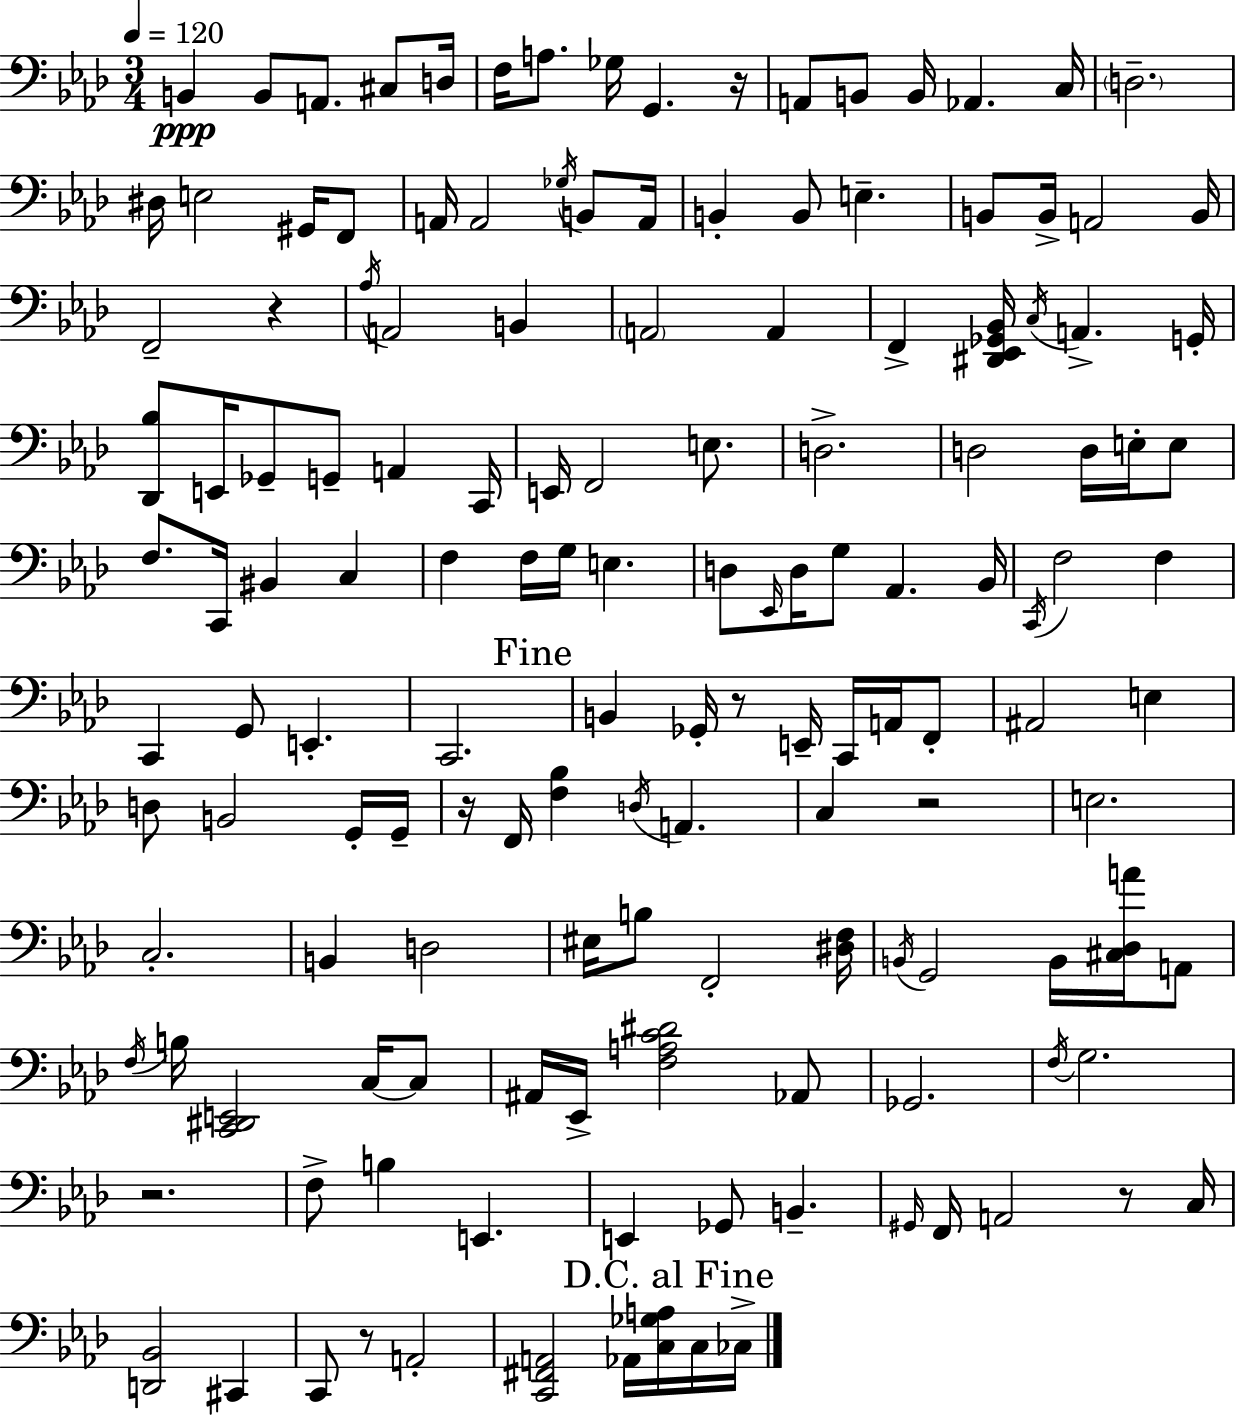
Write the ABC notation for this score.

X:1
T:
M:3/4
L:1/8
Q:1/4=120
K:Fm clef=bass
!ppp!=B,,2 =B,, =A,,3/2 ^C, =D,/2 | F,/2 =A,3/2 _G,/2 =G,,3 z/2 | =A,, =B,, =B,,/2 _A,,3 C,/2 | !tenuto!=D,6 |
^D,/2 =E,4 ^G,,/2 F,, | =A,,/2 =A,,4 {/_G,/2} =B,, =A,,/2 | .=B,,2 =B,, !tenuto!=E,3 | =B,, !accent!=B,,/2 =A,,4 =B,,/2 |
!tenuto!F,,4 z2 | {/A,/2} =A,,4 =B,,2 | =A,,4 =A,,2 | !accent!F,,2 [^D,,E,,_G,,B,,]/2 {/C,/2} !accent!=A,,3 .=G,,/2 |
[D,,B,] =E,,/2 !tenuto!_G,, !tenuto!=G,, =A,,2 C,,/2 | =E,,/2 F,,4 =E,3/2 | !accent!=D,6 | =D,4 =D,/2 .=E,/2 =E, |
F,3/2 C,,/2 ^B,,2 C,2 | F,2 F,/2 G,/2 =E,3 | =D, {E,,/2} =D,/2 G, A,,3 B,,/2 | {/C,,/2} F,4 F,2 |
C,,2 G,, .=E,,3 | C,,6 "^Fine"| =B,,2 ._G,,/2 z !tenuto!=E,,/2 C,,/2 =A,,/2 .F,, | ^A,,4 =E,2 |
=D, =B,,4 .G,,/2 !tenuto!G,,/2 | z/2 F,,/2 [F,B,]2 {/=D,/2} =A,,3 | C,2 z4 | =E,6 |
.C,6 | =B,,2 =D,4 | ^E,/2 =B, .F,,4 [^D,F,]/2 | {/=B,,/2} G,,4 =B,,/2 [^C,D,=A]/2 =A,, |
{/F,/2} =B,/2 [C,,^D,,=E,,]4 C,/2- C, | ^A,,/2 !accent!E,,/2 [F,=A,C^D]4 _A,, | _G,,6 | {/F,/2} G,6 |
z6 | !accent!F, =B,2 =E,,3 | =E,,2 _G,, !tenuto!=B,,3 | {^G,,/2} F,,/2 =A,,4 z C,/2 |
[=D,,B,,]4 ^C,,2 | C,, z .=A,,4 | [C,,^F,,=A,,]4 _A,,/2 [C,_G,=A,]/2 C,/2 !accent!_C,/2 "^D.C. al Fine"|]